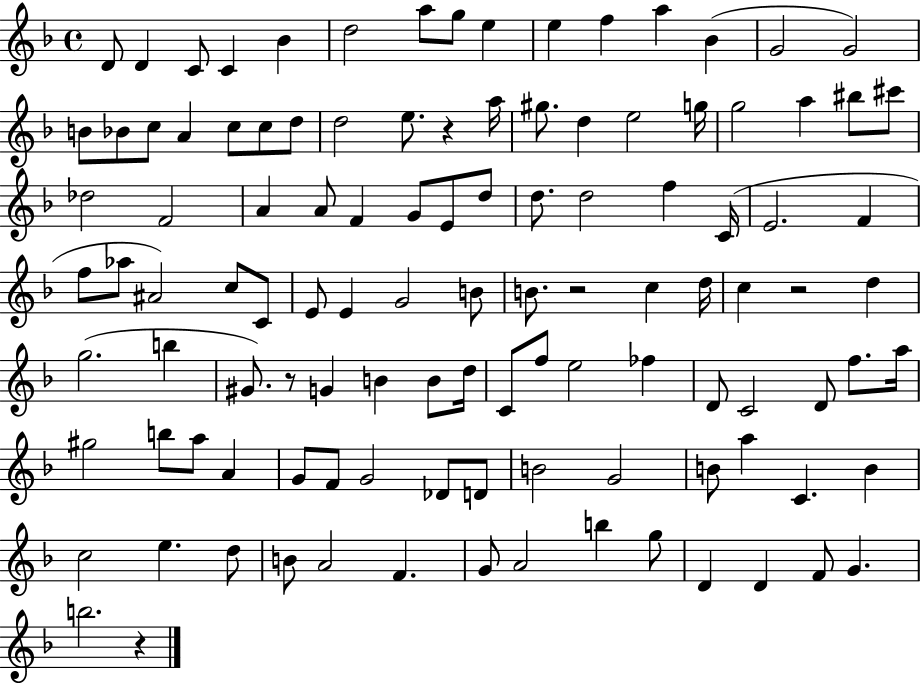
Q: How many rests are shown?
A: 5